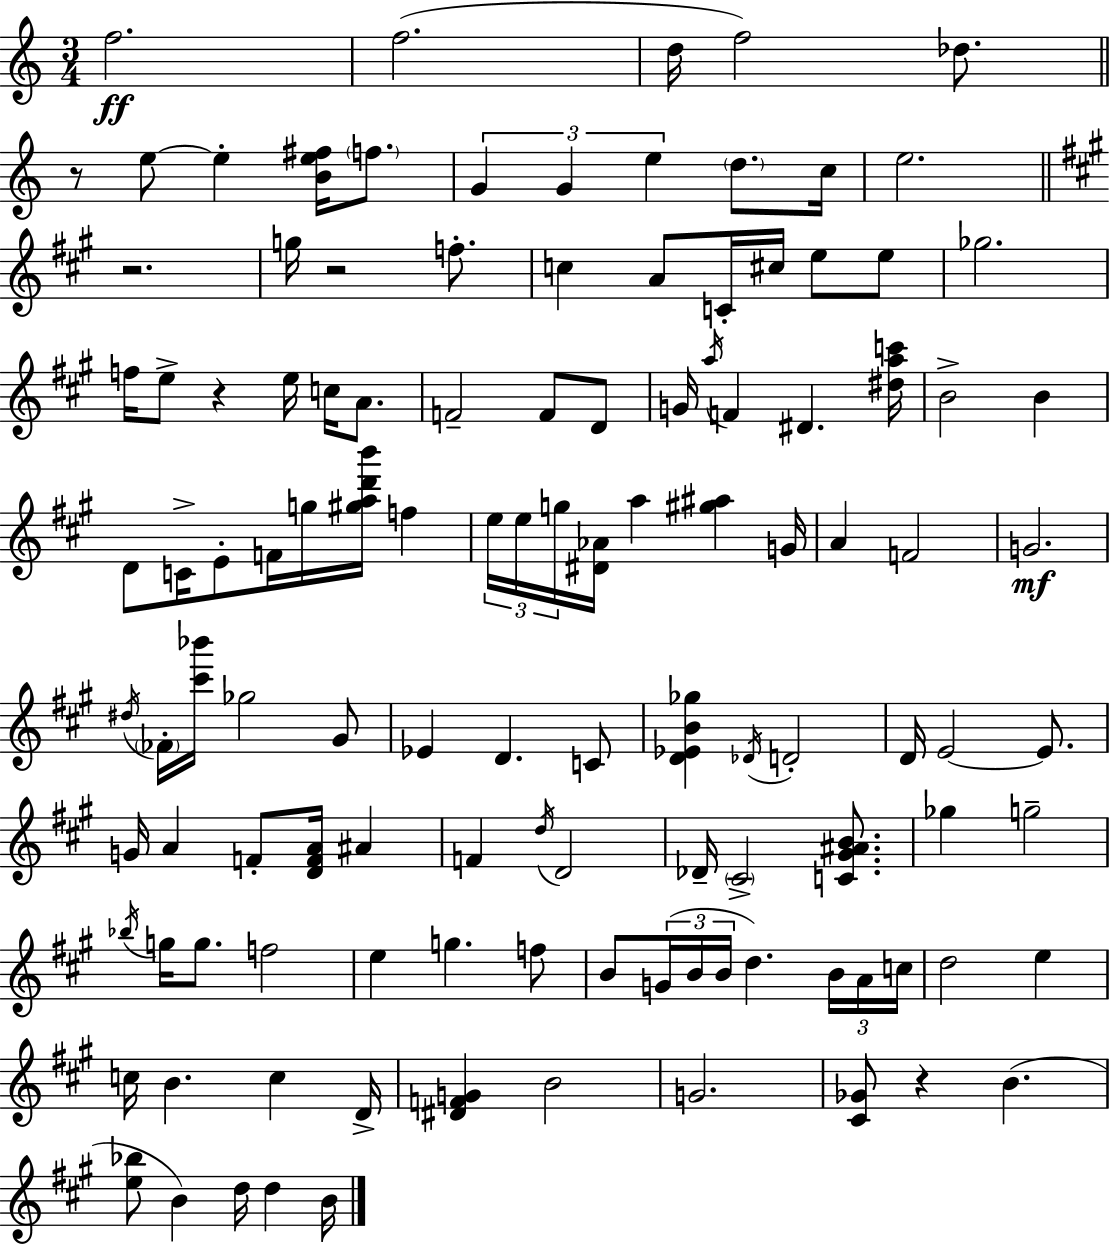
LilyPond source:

{
  \clef treble
  \numericTimeSignature
  \time 3/4
  \key c \major
  f''2.\ff | f''2.( | d''16 f''2) des''8. | \bar "||" \break \key c \major r8 e''8~ e''4-. <b' e'' fis''>16 \parenthesize f''8. | \tuplet 3/2 { g'4 g'4 e''4 } \parenthesize d''8. c''16 | e''2. | \bar "||" \break \key a \major r2. | g''16 r2 f''8.-. | c''4 a'8 c'16-. cis''16 e''8 e''8 | ges''2. | \break f''16 e''8-> r4 e''16 c''16 a'8. | f'2-- f'8 d'8 | g'16 \acciaccatura { a''16 } f'4 dis'4. <dis'' a'' c'''>16 | b'2-> b'4 | \break d'8 c'16-> e'8-. f'16 g''16 <gis'' a'' d''' b'''>16 f''4 | \tuplet 3/2 { e''16 e''16 g''16 } <dis' aes'>16 a''4 <gis'' ais''>4 g'16 | a'4 f'2 | g'2.\mf | \break \acciaccatura { dis''16 } \parenthesize fes'16-. <cis''' bes'''>16 ges''2 gis'8 | ees'4 d'4. c'8 | <d' ees' b' ges''>4 \acciaccatura { des'16 } d'2-. | d'16 e'2~ e'8. | \break g'16 a'4 f'8-. <d' f' a'>16 ais'4 | f'4 \acciaccatura { d''16 } d'2 | des'16-- \parenthesize cis'2-> <c' gis' ais' b'>8. | ges''4 g''2-- | \break \acciaccatura { bes''16 } g''16 g''8. f''2 | e''4 g''4. f''8 | b'8 \tuplet 3/2 { g'16( b'16 b'16 } d''4.) \tuplet 3/2 { b'16 a'16 c''16 } | d''2 e''4 | \break c''16 b'4. c''4 d'16-> | <dis' f' g'>4 b'2 | g'2. | <cis' ges'>8 r4 b'4.( | \break <e'' bes''>8 b'4) d''16 d''4 b'16 | \bar "|."
}